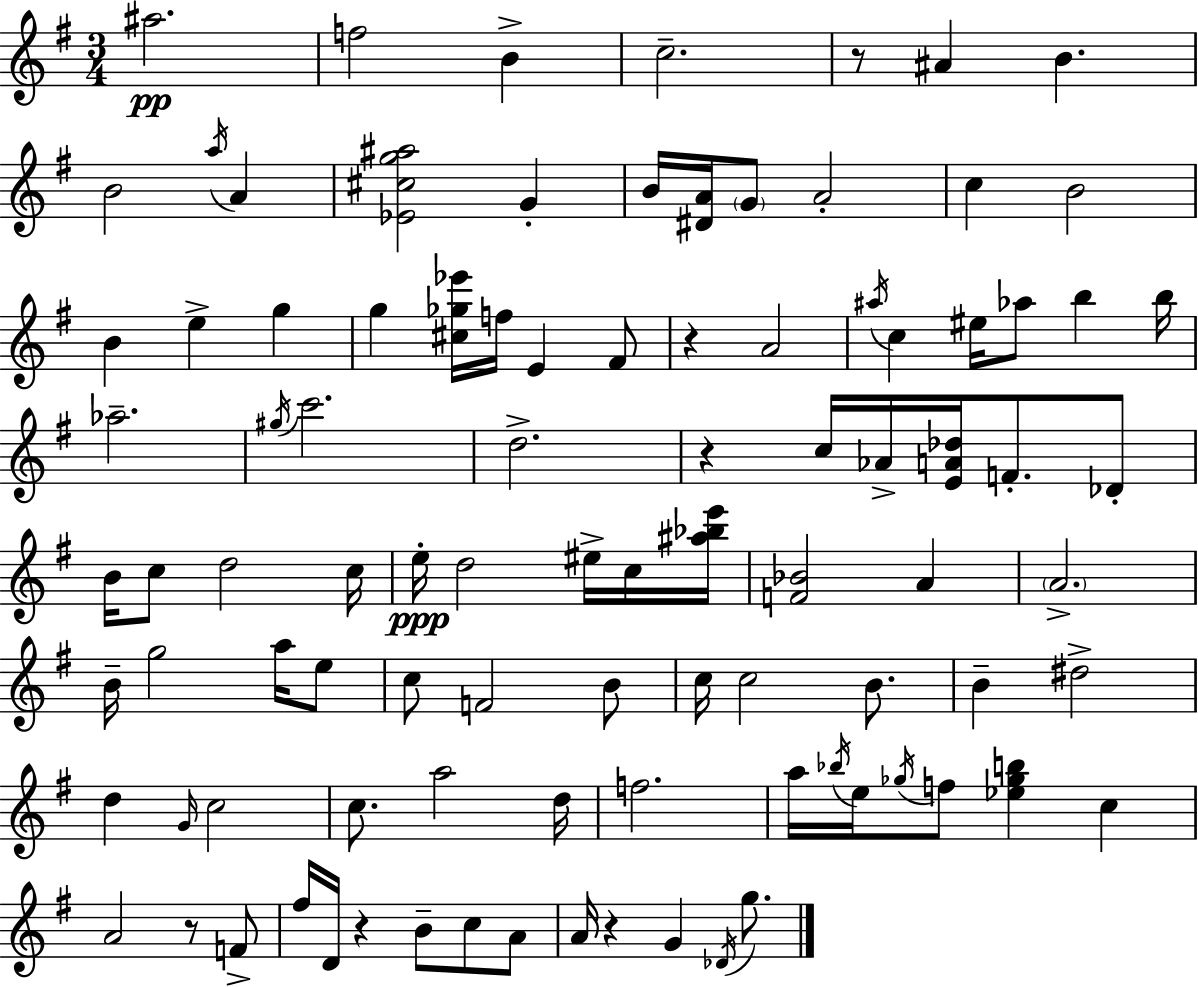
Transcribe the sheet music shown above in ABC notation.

X:1
T:
M:3/4
L:1/8
K:G
!pp!^a6 | =f4 !accent!B2 | !tenuto!c6 | z ^A2 B3 |
B4 {/a/2} A2 | [_E^cg^a]4 .G2 | B/2 [^DA]/2 G .A4 | c2 B4 |
B2 !accent!e2 g2 | g2 [^c_g_e']/2 =f/2 =E2 ^F | z2 A4 | {/^a/2} c2 ^e/2 _a b2 b/2 |
!tenuto!_a6 | {/^g/2} c'6 | !accent!d6 | z2 c/2 !accent!_A/2 [E=A_d]/2 .=F3/2 ._D |
B/2 c d4 c/2 | !ppp!.e/2 d4 !accent!^e/2 c/2 [^a_b=e']/2 | [=F_B]4 A2 | !accent!A6 |
!tenuto!B/2 g4 a/2 e | c =F4 B | c/2 c4 B3/2 | !tenuto!B2 !accent!^d4 |
d2 {G/2} c4 | c3/2 a4 d/2 | =f6 | a/2 {/_b/2} e/2 {/_g/2} =f [_e_g=b]2 c2 |
A4 z !accent!=F | f/2 D/2 z2 !tenuto!B c A | A/2 z2 G2 {/_D/2} g3/2 |]